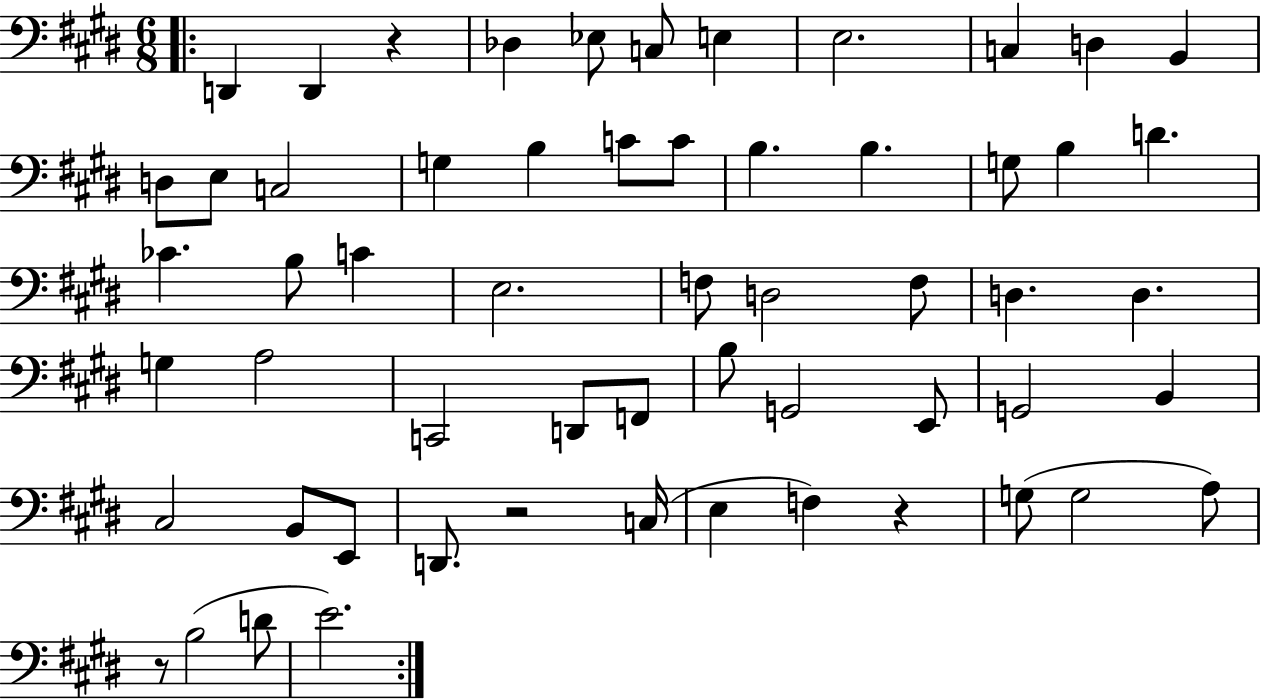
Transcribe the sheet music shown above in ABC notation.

X:1
T:
M:6/8
L:1/8
K:E clef=bass
|: =D,,2 =D,,2 z2 | _D,2 _E, =C, =E,2 | E,6 | =C,2 =D,2 B,,2 |
=D, E, =C,4 | =G,2 B,2 =C =C | B,3 B,3 | =G, B,2 =D3 |
_C3 B, =C2 | E,6 | =F, =D,4 =F, | =D,3 =D,3 |
=G,2 A,4 | =C,,4 =D,, =F,, | B, =G,,4 E,, | =G,,4 B,,2 |
C,4 B,, E,, | =D,,3/2 z4 (=C,/2 | E,2 =F,2) z2 | (=G, =G,4 A,) |
z (B,4 =D | E6) :|